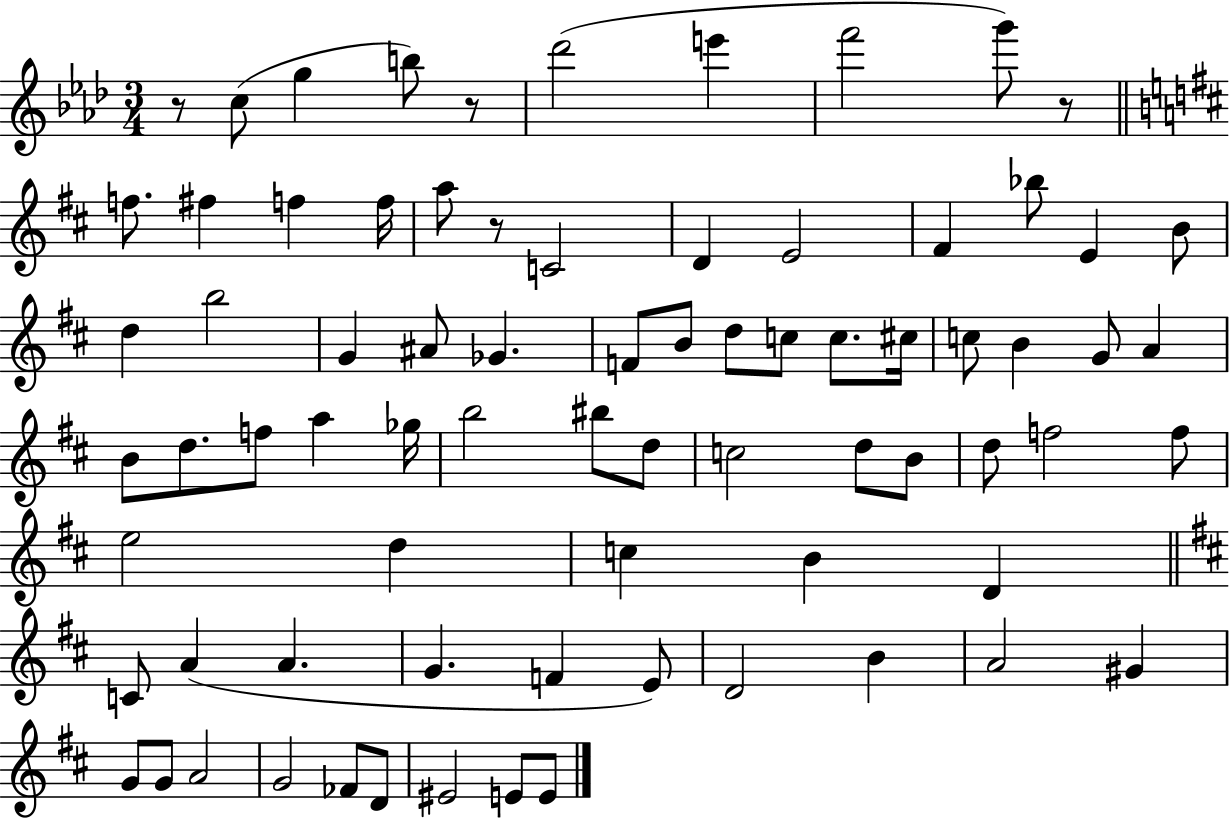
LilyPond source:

{
  \clef treble
  \numericTimeSignature
  \time 3/4
  \key aes \major
  r8 c''8( g''4 b''8) r8 | des'''2( e'''4 | f'''2 g'''8) r8 | \bar "||" \break \key b \minor f''8. fis''4 f''4 f''16 | a''8 r8 c'2 | d'4 e'2 | fis'4 bes''8 e'4 b'8 | \break d''4 b''2 | g'4 ais'8 ges'4. | f'8 b'8 d''8 c''8 c''8. cis''16 | c''8 b'4 g'8 a'4 | \break b'8 d''8. f''8 a''4 ges''16 | b''2 bis''8 d''8 | c''2 d''8 b'8 | d''8 f''2 f''8 | \break e''2 d''4 | c''4 b'4 d'4 | \bar "||" \break \key d \major c'8 a'4( a'4. | g'4. f'4 e'8) | d'2 b'4 | a'2 gis'4 | \break g'8 g'8 a'2 | g'2 fes'8 d'8 | eis'2 e'8 e'8 | \bar "|."
}